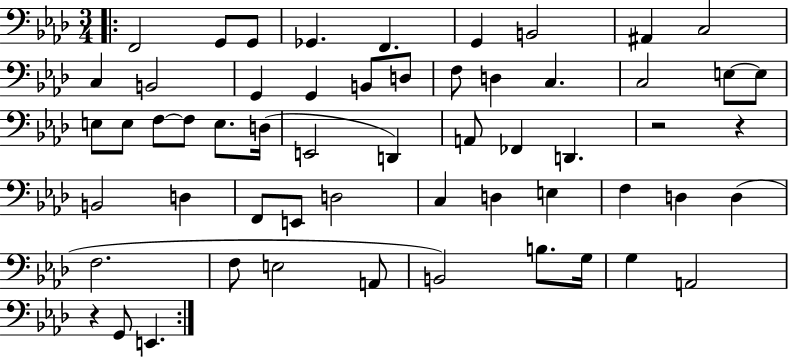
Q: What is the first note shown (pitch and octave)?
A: F2